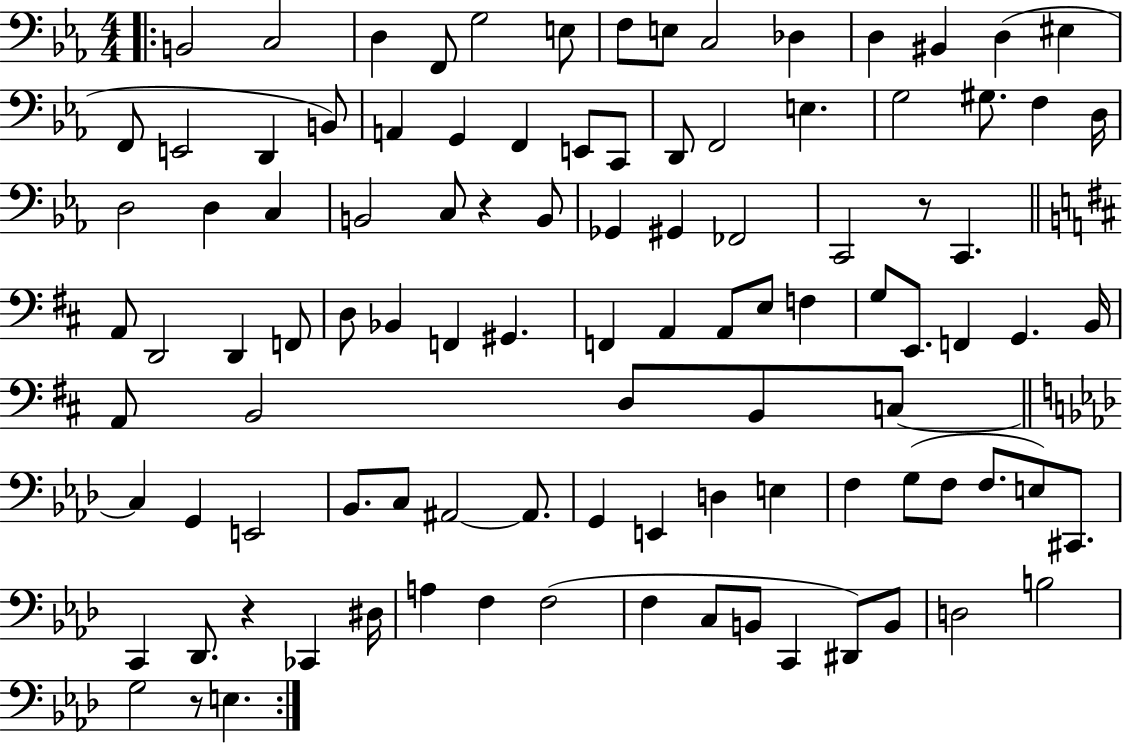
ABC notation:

X:1
T:
M:4/4
L:1/8
K:Eb clef=bass
|: =B,,4 C,4 | D,2 F,, G,4 =E, | F, =E, C,4 _D,2 | D,2 ^B,,2 (D,2 ^E,2 |
F,, =E,,4 D,,2 =B,,) | =A,,2 G,,2 F,,2 =E,, C,, | D,, F,,4 =E,3 | G,4 ^G,3/2 F,2 D,/2 |
D,4 D,2 C,2 | =B,,4 C, z2 =B,, | _G,,2 ^G,,2 _F,,4 | C,,4 z C,,3 ||
K:D clef=bass
A,, D,,4 D,,2 =F,, | D, _B,,2 =F,,2 ^G,,3 | =F,,2 A,,2 A,, E, =F,2 | G, E,,3/2 =F,,2 G,,3 B,,/2 |
A,, B,,4 D, B,, =C,- ||
K:Ab clef=bass
C,2 G,,2 =E,,4 | B,,3/2 C, ^A,,4- ^A,,3/2 | G,,2 =E,,2 =D,2 =E,2 | F,2 (G, F, F,3/2 =E,) ^C,,3/2 |
C,,2 D,,3/2 z2 _C,,2 ^D,/2 | =A,2 F,2 (F,4 | F,2 C, =B,, C,,2 ^D,,) =B,, | =D,4 =B,4 |
G,4 z =E,3 :|